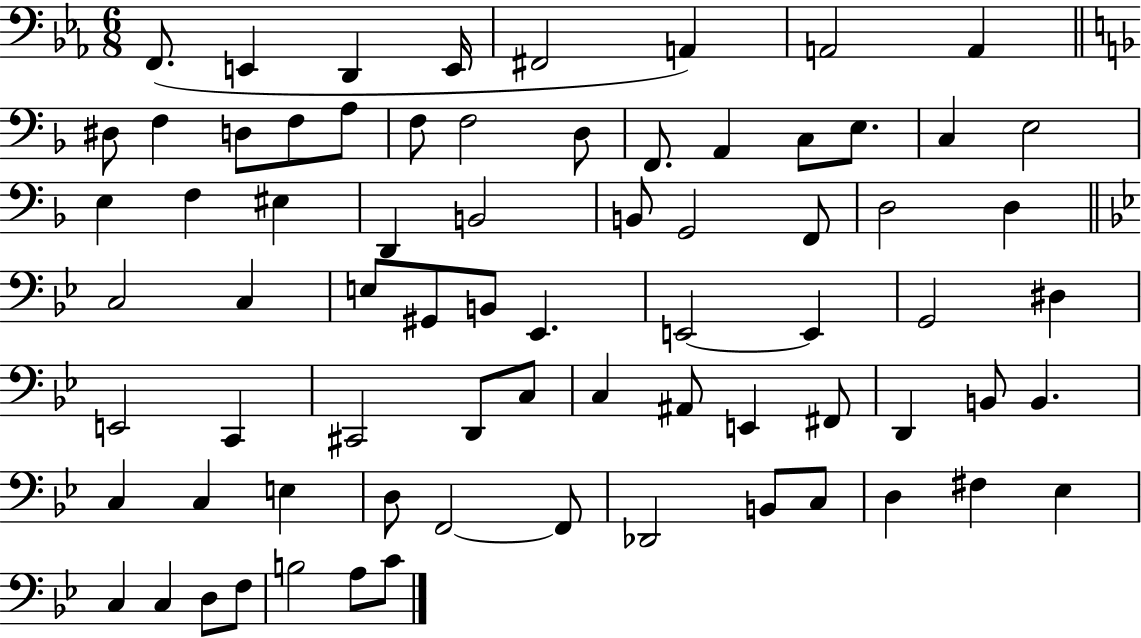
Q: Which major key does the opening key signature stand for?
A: Eb major